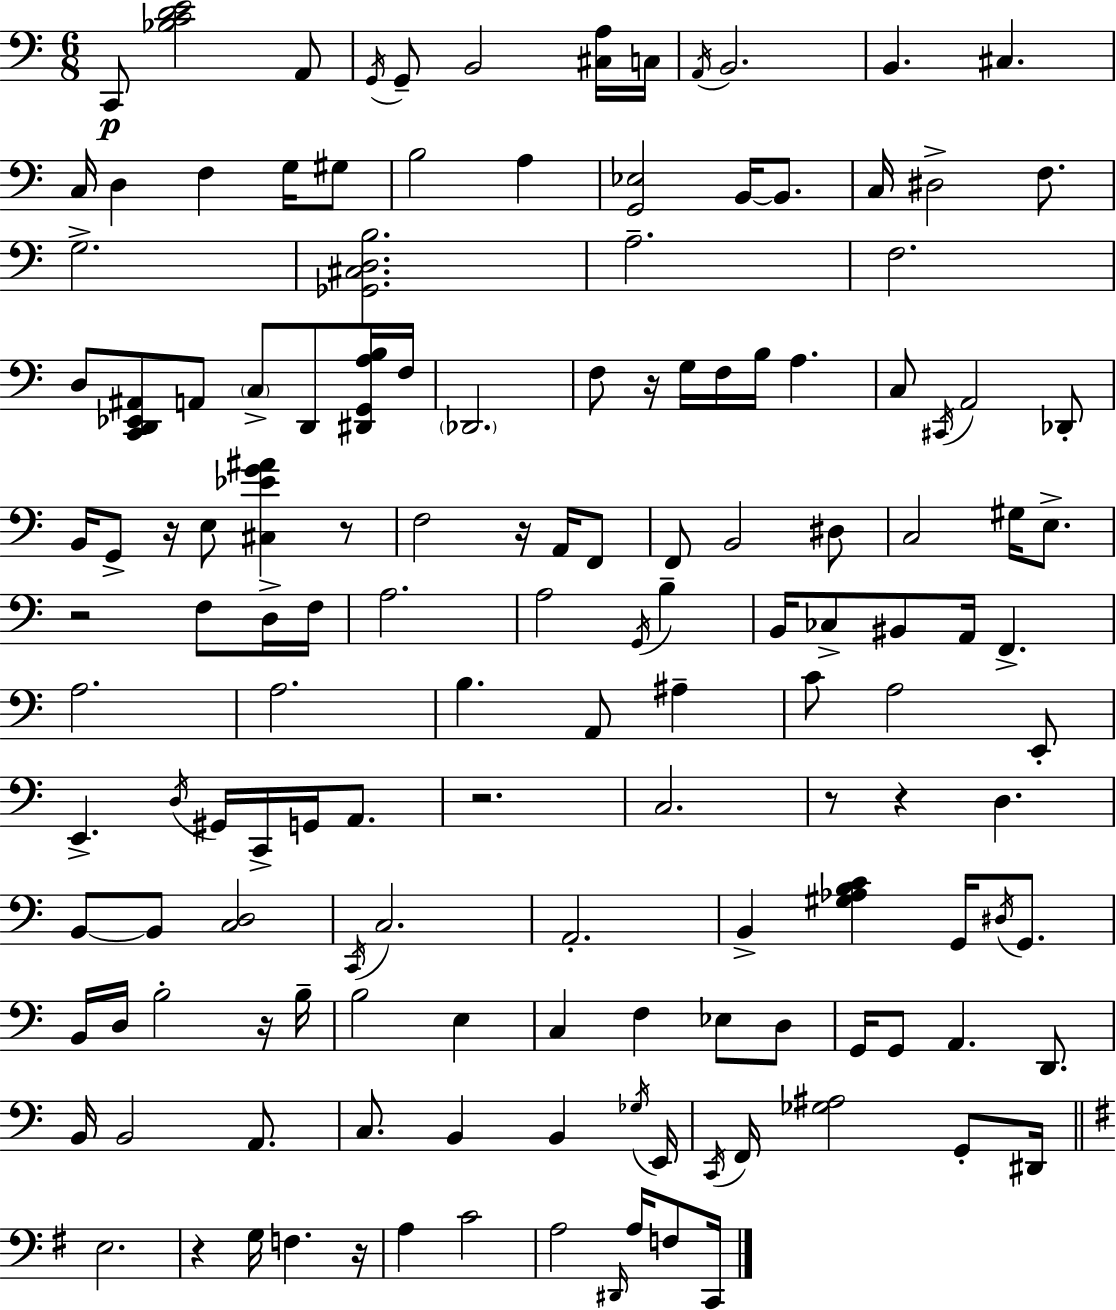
X:1
T:
M:6/8
L:1/8
K:C clef=bass
!p!C,, [_B,CDE]4 A,, | {/G,,/2} !tenuto!G,, B,,4 [^C,A,]/2 =C,/2 | {/A,,/2} B,,6 | B,,3 ^C,3 |
C,/2 D,2 F,2 G,/2 ^G, | B,4 A,2 | [G,,_E,]4 B,,/2- B,,3/2 | C,/2 !accent!^D,4 F,3/2 |
!accent!G,6 | [_G,,^C,D,B,]6 | !tenuto!A,6 | F,6 |
D, [C,,D,,_E,,^A,,] =A,, !accent!C, D,, [^D,,G,,=A,B,]/2 F,/2 | _D,,6 | F, z/2 G,/2 F,/2 B,/2 A,3 | C, {/^C,,/2} A,,4 ._D,, |
B,,/2 !accent!G,, z/2 E, [^C,_EG^A]2 z | F,4 z/2 A,,/2 F,, | F,, B,,4 ^D, | C,4 ^G,/2 !accent!E,3/2 |
z4 F, !accent!D,/2 F,/2 | A,6 | A,4 {/G,,/2} !tenuto!B,2 | B,,/2 !accent!_C, ^B,, A,,/2 !accent!F,,3 |
A,6 | A,6 | B,3 A,, !tenuto!^A,2 | C A,4 .E,, |
!accent!E,,3 {/D,/2} ^G,,/2 !accent!C,,/2 =G,,/2 A,,3/2 | z6 | C,6 | z z2 D,3 |
B,,- B,, [C,D,]4 | {/C,,/2} C,6 | .A,,6 | !accent!B,,2 [^G,_A,B,C]2 =G,,/2 {/^D,/2} =G,,3/2 |
B,,/2 D,/2 .B,4 z/2 !tenuto!B,/2 | B,4 E,2 | C,2 F,2 _E, D, | G,,/2 G,, A,,3 D,,3/2 |
B,,/2 B,,4 A,,3/2 | C,3/2 B,,2 B,,2 {/_G,/2} E,,/2 | {/C,,/2} F,,/2 [_G,^A,]4 .=G,, ^D,,/2 ||
K:G clef=bass
E,6 | z2 G,/2 =F,3 z/2 | A,2 C4 | A,4 {^D,,/2} A,/2 =F, C,,/2 |]